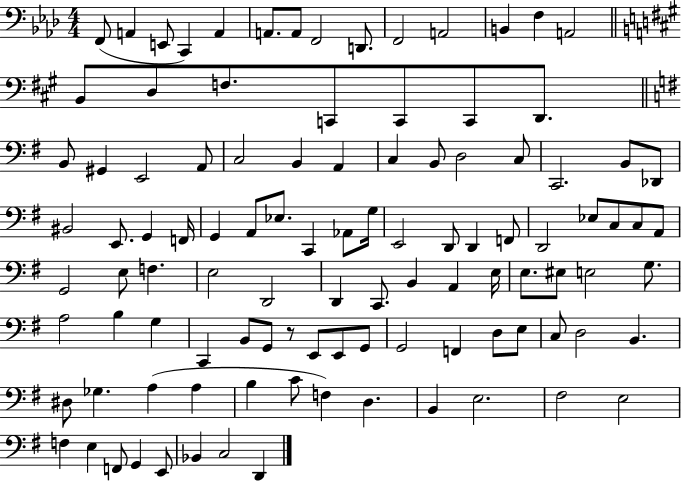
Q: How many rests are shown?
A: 1